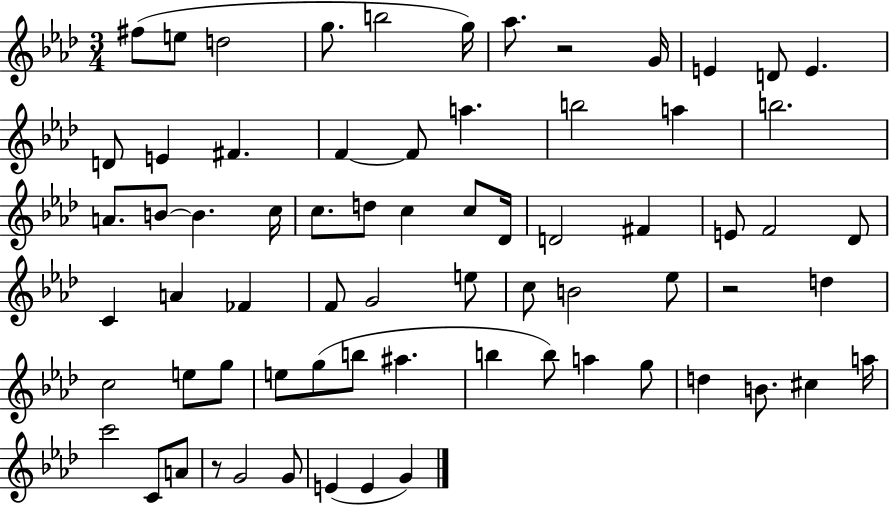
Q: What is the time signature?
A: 3/4